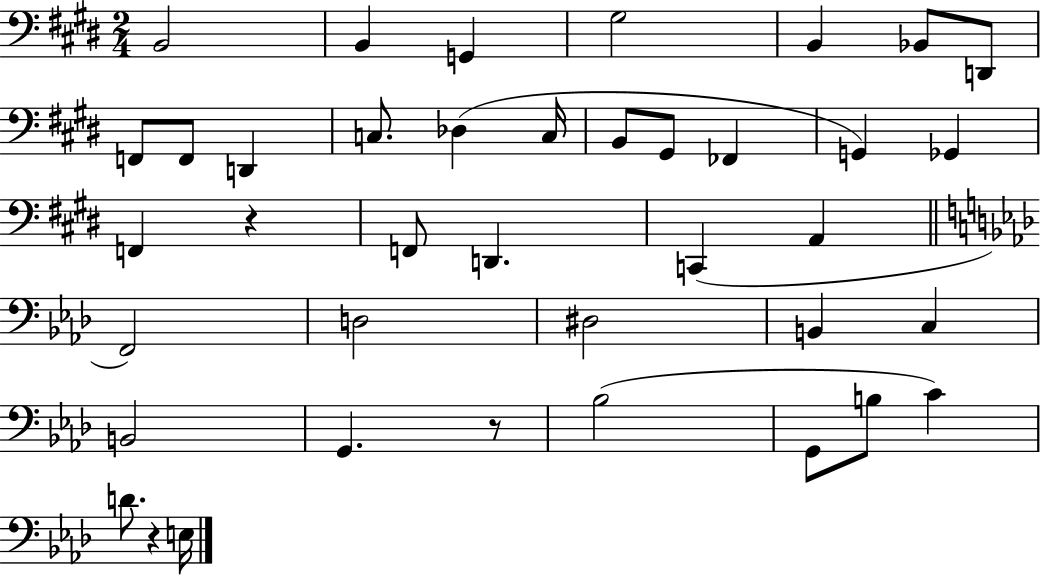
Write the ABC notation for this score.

X:1
T:
M:2/4
L:1/8
K:E clef=bass
B,,4 | B,,2 =G,,2 | G,4 | B,,2 _B,, =D,, |
=F,, =F,, =D,,2 | =C,3/2 (_D,2 =C,/2 | B,, G,, _F,,2 | =G,,2) _G,,2 |
=F,,2 z2 | =F,, =D,,3 | (=C,,2 A,,2 ||
K:Ab clef=bass
F,,4) | =D,4 | ^D,4 | =B,,2 C,2 |
=B,,4 | G,,3 z | (B,4 | G,, =B, C2) |
=D3/2 z2 =E,/2 |]